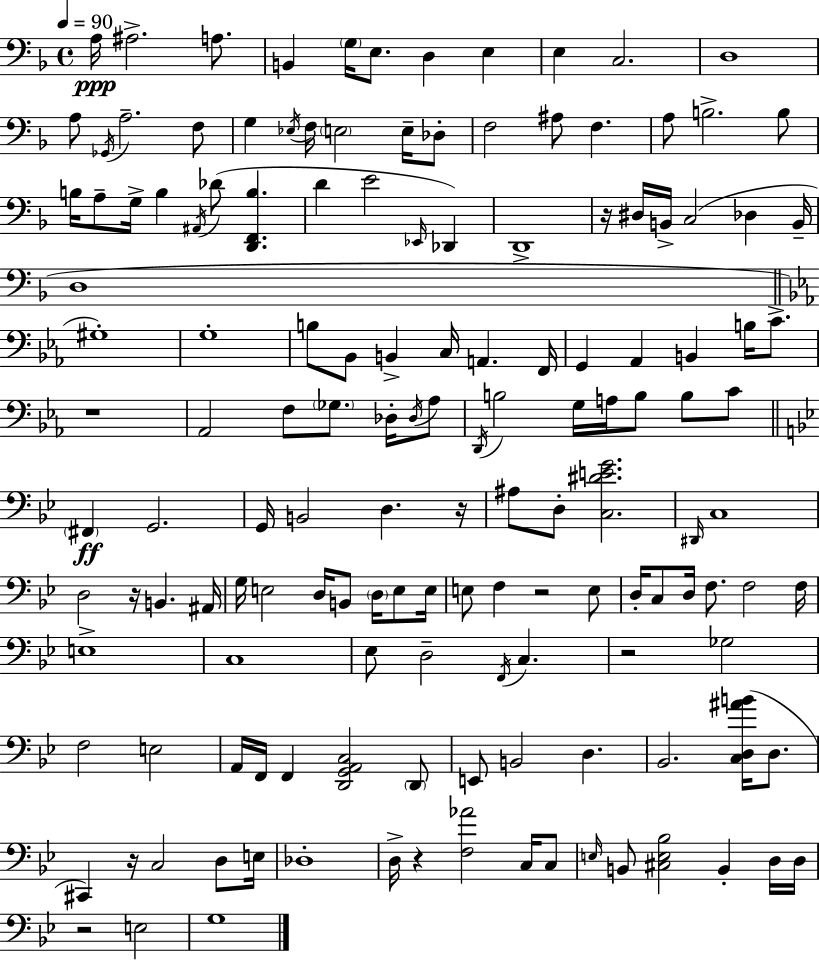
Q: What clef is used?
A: bass